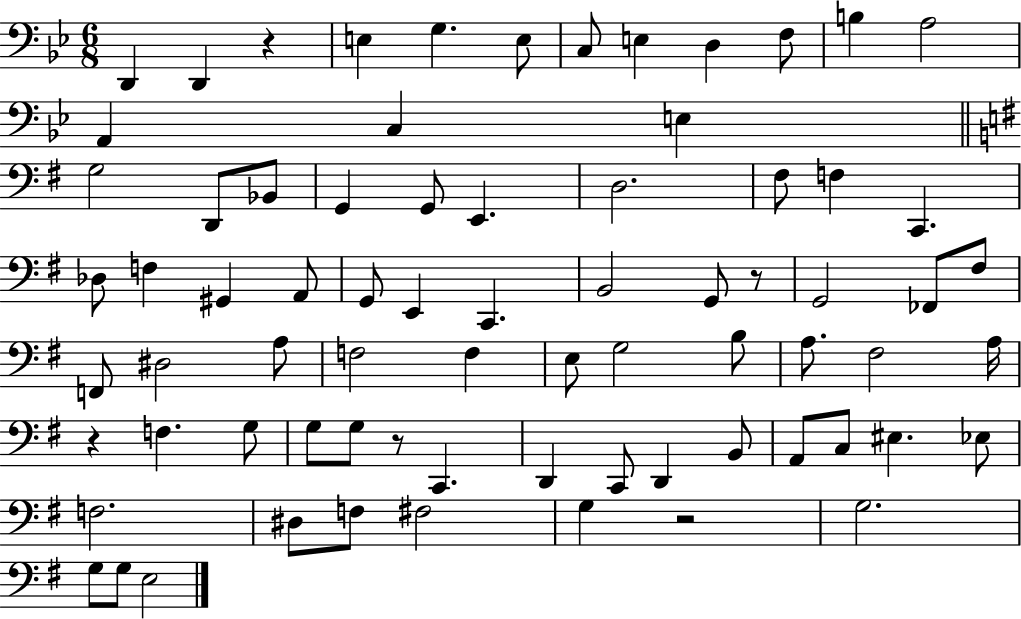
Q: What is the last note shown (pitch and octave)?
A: E3